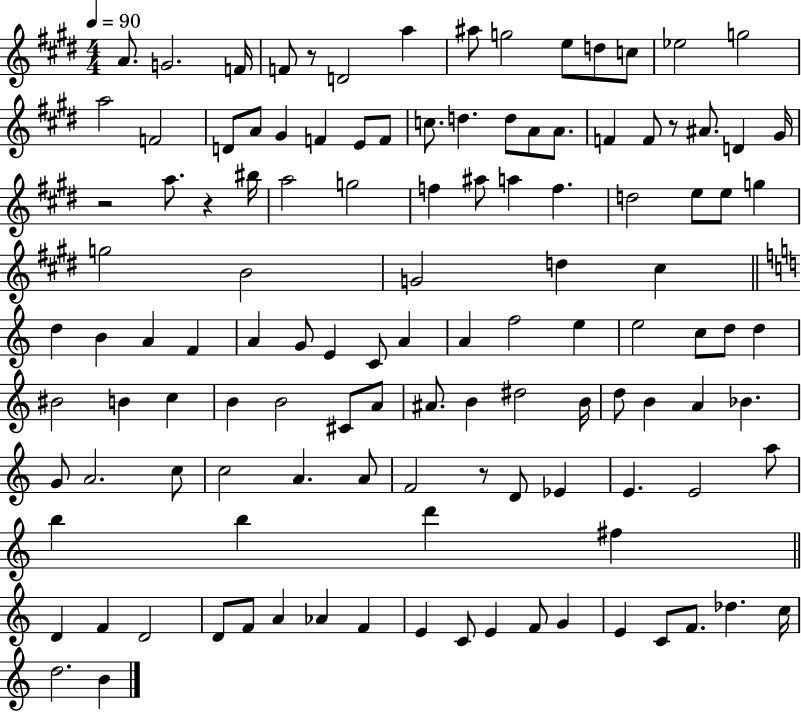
A4/e. G4/h. F4/s F4/e R/e D4/h A5/q A#5/e G5/h E5/e D5/e C5/e Eb5/h G5/h A5/h F4/h D4/e A4/e G#4/q F4/q E4/e F4/e C5/e. D5/q. D5/e A4/e A4/e. F4/q F4/e R/e A#4/e. D4/q G#4/s R/h A5/e. R/q B#5/s A5/h G5/h F5/q A#5/e A5/q F5/q. D5/h E5/e E5/e G5/q G5/h B4/h G4/h D5/q C#5/q D5/q B4/q A4/q F4/q A4/q G4/e E4/q C4/e A4/q A4/q F5/h E5/q E5/h C5/e D5/e D5/q B#4/h B4/q C5/q B4/q B4/h C#4/e A4/e A#4/e. B4/q D#5/h B4/s D5/e B4/q A4/q Bb4/q. G4/e A4/h. C5/e C5/h A4/q. A4/e F4/h R/e D4/e Eb4/q E4/q. E4/h A5/e B5/q B5/q D6/q F#5/q D4/q F4/q D4/h D4/e F4/e A4/q Ab4/q F4/q E4/q C4/e E4/q F4/e G4/q E4/q C4/e F4/e. Db5/q. C5/s D5/h. B4/q